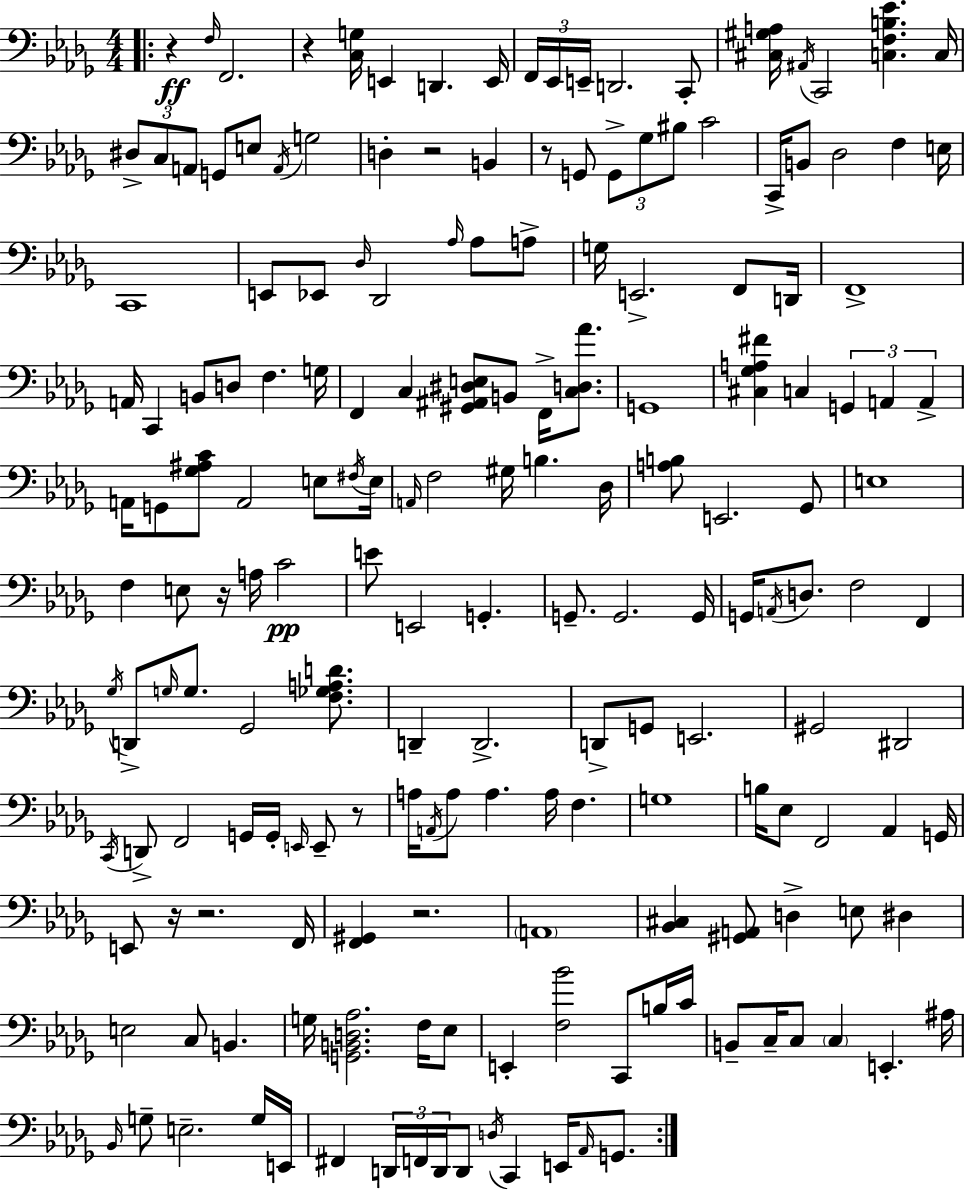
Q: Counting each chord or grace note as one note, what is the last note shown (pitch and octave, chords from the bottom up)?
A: G2